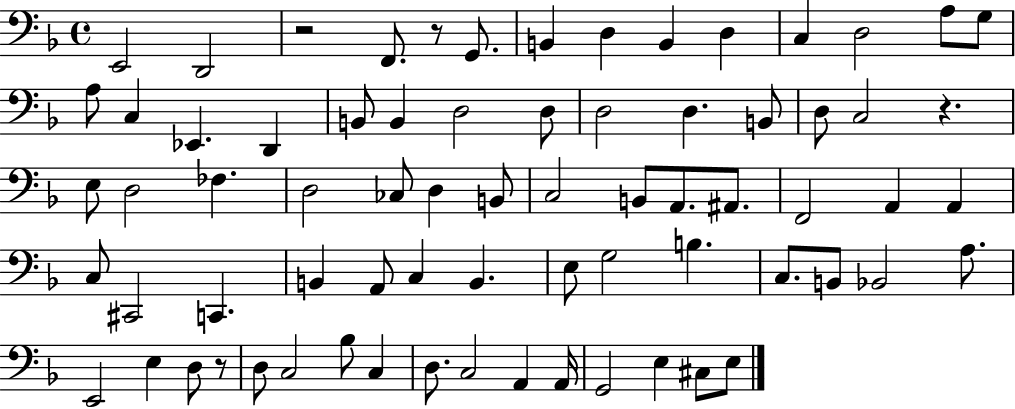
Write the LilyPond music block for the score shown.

{
  \clef bass
  \time 4/4
  \defaultTimeSignature
  \key f \major
  e,2 d,2 | r2 f,8. r8 g,8. | b,4 d4 b,4 d4 | c4 d2 a8 g8 | \break a8 c4 ees,4. d,4 | b,8 b,4 d2 d8 | d2 d4. b,8 | d8 c2 r4. | \break e8 d2 fes4. | d2 ces8 d4 b,8 | c2 b,8 a,8. ais,8. | f,2 a,4 a,4 | \break c8 cis,2 c,4. | b,4 a,8 c4 b,4. | e8 g2 b4. | c8. b,8 bes,2 a8. | \break e,2 e4 d8 r8 | d8 c2 bes8 c4 | d8. c2 a,4 a,16 | g,2 e4 cis8 e8 | \break \bar "|."
}